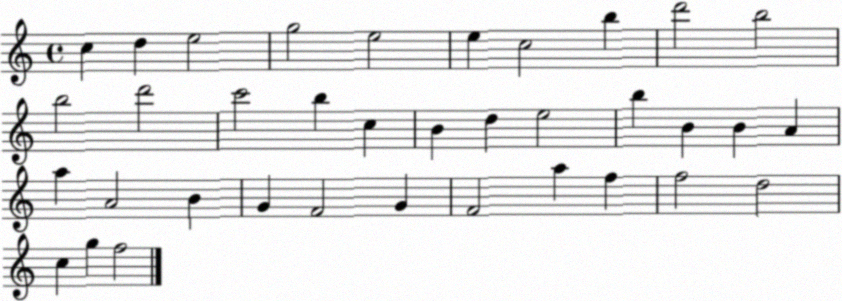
X:1
T:
M:C
L:1/8
K:C
c2 d2 e4 | g4 e4 | e2 c4 b2 | d'4 b4 |
b4 d'4 | c'4 b2 c2 | B2 d2 e4 | b2 B2 B2 A2 |
a2 A4 B2 | G2 F4 G2 | F4 a2 f2 | f4 d4 |
c2 g2 f4 |]